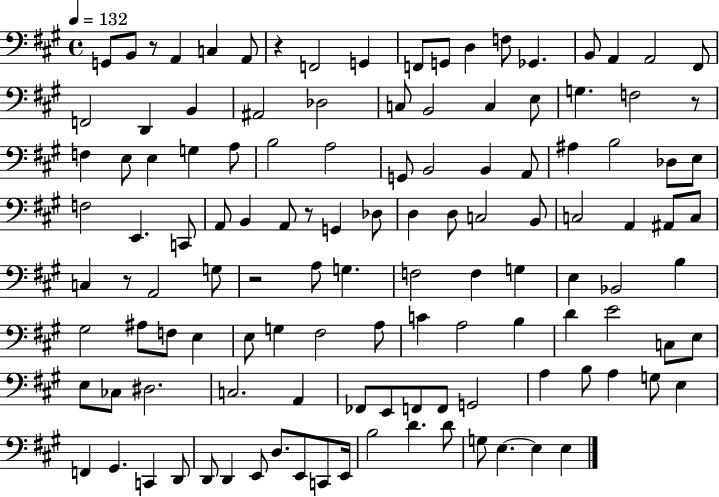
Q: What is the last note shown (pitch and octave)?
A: E3